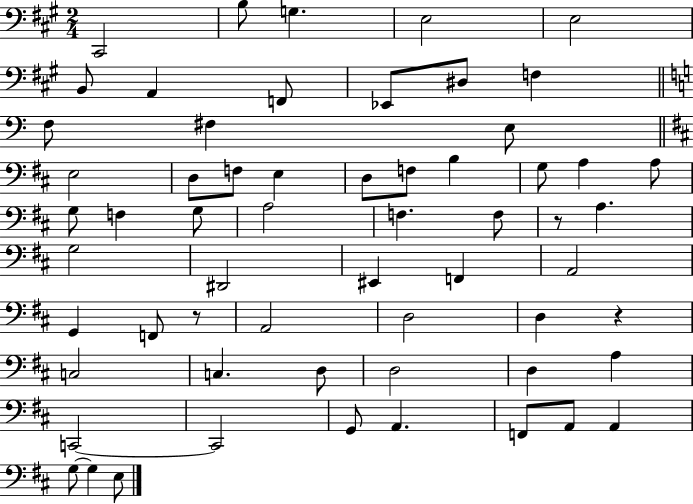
{
  \clef bass
  \numericTimeSignature
  \time 2/4
  \key a \major
  cis,2 | b8 g4. | e2 | e2 | \break b,8 a,4 f,8 | ees,8 dis8 f4 | \bar "||" \break \key a \minor f8 fis4 e8 | \bar "||" \break \key b \minor e2 | d8 f8 e4 | d8 f8 b4 | g8 a4 a8 | \break g8 f4 g8 | a2 | f4. f8 | r8 a4. | \break g2 | dis,2 | eis,4 f,4 | a,2 | \break g,4 f,8 r8 | a,2 | d2 | d4 r4 | \break c2 | c4. d8 | d2 | d4 a4 | \break c,2~ | c,2 | g,8 a,4. | f,8 a,8 a,4 | \break g8~ g4 e8 | \bar "|."
}